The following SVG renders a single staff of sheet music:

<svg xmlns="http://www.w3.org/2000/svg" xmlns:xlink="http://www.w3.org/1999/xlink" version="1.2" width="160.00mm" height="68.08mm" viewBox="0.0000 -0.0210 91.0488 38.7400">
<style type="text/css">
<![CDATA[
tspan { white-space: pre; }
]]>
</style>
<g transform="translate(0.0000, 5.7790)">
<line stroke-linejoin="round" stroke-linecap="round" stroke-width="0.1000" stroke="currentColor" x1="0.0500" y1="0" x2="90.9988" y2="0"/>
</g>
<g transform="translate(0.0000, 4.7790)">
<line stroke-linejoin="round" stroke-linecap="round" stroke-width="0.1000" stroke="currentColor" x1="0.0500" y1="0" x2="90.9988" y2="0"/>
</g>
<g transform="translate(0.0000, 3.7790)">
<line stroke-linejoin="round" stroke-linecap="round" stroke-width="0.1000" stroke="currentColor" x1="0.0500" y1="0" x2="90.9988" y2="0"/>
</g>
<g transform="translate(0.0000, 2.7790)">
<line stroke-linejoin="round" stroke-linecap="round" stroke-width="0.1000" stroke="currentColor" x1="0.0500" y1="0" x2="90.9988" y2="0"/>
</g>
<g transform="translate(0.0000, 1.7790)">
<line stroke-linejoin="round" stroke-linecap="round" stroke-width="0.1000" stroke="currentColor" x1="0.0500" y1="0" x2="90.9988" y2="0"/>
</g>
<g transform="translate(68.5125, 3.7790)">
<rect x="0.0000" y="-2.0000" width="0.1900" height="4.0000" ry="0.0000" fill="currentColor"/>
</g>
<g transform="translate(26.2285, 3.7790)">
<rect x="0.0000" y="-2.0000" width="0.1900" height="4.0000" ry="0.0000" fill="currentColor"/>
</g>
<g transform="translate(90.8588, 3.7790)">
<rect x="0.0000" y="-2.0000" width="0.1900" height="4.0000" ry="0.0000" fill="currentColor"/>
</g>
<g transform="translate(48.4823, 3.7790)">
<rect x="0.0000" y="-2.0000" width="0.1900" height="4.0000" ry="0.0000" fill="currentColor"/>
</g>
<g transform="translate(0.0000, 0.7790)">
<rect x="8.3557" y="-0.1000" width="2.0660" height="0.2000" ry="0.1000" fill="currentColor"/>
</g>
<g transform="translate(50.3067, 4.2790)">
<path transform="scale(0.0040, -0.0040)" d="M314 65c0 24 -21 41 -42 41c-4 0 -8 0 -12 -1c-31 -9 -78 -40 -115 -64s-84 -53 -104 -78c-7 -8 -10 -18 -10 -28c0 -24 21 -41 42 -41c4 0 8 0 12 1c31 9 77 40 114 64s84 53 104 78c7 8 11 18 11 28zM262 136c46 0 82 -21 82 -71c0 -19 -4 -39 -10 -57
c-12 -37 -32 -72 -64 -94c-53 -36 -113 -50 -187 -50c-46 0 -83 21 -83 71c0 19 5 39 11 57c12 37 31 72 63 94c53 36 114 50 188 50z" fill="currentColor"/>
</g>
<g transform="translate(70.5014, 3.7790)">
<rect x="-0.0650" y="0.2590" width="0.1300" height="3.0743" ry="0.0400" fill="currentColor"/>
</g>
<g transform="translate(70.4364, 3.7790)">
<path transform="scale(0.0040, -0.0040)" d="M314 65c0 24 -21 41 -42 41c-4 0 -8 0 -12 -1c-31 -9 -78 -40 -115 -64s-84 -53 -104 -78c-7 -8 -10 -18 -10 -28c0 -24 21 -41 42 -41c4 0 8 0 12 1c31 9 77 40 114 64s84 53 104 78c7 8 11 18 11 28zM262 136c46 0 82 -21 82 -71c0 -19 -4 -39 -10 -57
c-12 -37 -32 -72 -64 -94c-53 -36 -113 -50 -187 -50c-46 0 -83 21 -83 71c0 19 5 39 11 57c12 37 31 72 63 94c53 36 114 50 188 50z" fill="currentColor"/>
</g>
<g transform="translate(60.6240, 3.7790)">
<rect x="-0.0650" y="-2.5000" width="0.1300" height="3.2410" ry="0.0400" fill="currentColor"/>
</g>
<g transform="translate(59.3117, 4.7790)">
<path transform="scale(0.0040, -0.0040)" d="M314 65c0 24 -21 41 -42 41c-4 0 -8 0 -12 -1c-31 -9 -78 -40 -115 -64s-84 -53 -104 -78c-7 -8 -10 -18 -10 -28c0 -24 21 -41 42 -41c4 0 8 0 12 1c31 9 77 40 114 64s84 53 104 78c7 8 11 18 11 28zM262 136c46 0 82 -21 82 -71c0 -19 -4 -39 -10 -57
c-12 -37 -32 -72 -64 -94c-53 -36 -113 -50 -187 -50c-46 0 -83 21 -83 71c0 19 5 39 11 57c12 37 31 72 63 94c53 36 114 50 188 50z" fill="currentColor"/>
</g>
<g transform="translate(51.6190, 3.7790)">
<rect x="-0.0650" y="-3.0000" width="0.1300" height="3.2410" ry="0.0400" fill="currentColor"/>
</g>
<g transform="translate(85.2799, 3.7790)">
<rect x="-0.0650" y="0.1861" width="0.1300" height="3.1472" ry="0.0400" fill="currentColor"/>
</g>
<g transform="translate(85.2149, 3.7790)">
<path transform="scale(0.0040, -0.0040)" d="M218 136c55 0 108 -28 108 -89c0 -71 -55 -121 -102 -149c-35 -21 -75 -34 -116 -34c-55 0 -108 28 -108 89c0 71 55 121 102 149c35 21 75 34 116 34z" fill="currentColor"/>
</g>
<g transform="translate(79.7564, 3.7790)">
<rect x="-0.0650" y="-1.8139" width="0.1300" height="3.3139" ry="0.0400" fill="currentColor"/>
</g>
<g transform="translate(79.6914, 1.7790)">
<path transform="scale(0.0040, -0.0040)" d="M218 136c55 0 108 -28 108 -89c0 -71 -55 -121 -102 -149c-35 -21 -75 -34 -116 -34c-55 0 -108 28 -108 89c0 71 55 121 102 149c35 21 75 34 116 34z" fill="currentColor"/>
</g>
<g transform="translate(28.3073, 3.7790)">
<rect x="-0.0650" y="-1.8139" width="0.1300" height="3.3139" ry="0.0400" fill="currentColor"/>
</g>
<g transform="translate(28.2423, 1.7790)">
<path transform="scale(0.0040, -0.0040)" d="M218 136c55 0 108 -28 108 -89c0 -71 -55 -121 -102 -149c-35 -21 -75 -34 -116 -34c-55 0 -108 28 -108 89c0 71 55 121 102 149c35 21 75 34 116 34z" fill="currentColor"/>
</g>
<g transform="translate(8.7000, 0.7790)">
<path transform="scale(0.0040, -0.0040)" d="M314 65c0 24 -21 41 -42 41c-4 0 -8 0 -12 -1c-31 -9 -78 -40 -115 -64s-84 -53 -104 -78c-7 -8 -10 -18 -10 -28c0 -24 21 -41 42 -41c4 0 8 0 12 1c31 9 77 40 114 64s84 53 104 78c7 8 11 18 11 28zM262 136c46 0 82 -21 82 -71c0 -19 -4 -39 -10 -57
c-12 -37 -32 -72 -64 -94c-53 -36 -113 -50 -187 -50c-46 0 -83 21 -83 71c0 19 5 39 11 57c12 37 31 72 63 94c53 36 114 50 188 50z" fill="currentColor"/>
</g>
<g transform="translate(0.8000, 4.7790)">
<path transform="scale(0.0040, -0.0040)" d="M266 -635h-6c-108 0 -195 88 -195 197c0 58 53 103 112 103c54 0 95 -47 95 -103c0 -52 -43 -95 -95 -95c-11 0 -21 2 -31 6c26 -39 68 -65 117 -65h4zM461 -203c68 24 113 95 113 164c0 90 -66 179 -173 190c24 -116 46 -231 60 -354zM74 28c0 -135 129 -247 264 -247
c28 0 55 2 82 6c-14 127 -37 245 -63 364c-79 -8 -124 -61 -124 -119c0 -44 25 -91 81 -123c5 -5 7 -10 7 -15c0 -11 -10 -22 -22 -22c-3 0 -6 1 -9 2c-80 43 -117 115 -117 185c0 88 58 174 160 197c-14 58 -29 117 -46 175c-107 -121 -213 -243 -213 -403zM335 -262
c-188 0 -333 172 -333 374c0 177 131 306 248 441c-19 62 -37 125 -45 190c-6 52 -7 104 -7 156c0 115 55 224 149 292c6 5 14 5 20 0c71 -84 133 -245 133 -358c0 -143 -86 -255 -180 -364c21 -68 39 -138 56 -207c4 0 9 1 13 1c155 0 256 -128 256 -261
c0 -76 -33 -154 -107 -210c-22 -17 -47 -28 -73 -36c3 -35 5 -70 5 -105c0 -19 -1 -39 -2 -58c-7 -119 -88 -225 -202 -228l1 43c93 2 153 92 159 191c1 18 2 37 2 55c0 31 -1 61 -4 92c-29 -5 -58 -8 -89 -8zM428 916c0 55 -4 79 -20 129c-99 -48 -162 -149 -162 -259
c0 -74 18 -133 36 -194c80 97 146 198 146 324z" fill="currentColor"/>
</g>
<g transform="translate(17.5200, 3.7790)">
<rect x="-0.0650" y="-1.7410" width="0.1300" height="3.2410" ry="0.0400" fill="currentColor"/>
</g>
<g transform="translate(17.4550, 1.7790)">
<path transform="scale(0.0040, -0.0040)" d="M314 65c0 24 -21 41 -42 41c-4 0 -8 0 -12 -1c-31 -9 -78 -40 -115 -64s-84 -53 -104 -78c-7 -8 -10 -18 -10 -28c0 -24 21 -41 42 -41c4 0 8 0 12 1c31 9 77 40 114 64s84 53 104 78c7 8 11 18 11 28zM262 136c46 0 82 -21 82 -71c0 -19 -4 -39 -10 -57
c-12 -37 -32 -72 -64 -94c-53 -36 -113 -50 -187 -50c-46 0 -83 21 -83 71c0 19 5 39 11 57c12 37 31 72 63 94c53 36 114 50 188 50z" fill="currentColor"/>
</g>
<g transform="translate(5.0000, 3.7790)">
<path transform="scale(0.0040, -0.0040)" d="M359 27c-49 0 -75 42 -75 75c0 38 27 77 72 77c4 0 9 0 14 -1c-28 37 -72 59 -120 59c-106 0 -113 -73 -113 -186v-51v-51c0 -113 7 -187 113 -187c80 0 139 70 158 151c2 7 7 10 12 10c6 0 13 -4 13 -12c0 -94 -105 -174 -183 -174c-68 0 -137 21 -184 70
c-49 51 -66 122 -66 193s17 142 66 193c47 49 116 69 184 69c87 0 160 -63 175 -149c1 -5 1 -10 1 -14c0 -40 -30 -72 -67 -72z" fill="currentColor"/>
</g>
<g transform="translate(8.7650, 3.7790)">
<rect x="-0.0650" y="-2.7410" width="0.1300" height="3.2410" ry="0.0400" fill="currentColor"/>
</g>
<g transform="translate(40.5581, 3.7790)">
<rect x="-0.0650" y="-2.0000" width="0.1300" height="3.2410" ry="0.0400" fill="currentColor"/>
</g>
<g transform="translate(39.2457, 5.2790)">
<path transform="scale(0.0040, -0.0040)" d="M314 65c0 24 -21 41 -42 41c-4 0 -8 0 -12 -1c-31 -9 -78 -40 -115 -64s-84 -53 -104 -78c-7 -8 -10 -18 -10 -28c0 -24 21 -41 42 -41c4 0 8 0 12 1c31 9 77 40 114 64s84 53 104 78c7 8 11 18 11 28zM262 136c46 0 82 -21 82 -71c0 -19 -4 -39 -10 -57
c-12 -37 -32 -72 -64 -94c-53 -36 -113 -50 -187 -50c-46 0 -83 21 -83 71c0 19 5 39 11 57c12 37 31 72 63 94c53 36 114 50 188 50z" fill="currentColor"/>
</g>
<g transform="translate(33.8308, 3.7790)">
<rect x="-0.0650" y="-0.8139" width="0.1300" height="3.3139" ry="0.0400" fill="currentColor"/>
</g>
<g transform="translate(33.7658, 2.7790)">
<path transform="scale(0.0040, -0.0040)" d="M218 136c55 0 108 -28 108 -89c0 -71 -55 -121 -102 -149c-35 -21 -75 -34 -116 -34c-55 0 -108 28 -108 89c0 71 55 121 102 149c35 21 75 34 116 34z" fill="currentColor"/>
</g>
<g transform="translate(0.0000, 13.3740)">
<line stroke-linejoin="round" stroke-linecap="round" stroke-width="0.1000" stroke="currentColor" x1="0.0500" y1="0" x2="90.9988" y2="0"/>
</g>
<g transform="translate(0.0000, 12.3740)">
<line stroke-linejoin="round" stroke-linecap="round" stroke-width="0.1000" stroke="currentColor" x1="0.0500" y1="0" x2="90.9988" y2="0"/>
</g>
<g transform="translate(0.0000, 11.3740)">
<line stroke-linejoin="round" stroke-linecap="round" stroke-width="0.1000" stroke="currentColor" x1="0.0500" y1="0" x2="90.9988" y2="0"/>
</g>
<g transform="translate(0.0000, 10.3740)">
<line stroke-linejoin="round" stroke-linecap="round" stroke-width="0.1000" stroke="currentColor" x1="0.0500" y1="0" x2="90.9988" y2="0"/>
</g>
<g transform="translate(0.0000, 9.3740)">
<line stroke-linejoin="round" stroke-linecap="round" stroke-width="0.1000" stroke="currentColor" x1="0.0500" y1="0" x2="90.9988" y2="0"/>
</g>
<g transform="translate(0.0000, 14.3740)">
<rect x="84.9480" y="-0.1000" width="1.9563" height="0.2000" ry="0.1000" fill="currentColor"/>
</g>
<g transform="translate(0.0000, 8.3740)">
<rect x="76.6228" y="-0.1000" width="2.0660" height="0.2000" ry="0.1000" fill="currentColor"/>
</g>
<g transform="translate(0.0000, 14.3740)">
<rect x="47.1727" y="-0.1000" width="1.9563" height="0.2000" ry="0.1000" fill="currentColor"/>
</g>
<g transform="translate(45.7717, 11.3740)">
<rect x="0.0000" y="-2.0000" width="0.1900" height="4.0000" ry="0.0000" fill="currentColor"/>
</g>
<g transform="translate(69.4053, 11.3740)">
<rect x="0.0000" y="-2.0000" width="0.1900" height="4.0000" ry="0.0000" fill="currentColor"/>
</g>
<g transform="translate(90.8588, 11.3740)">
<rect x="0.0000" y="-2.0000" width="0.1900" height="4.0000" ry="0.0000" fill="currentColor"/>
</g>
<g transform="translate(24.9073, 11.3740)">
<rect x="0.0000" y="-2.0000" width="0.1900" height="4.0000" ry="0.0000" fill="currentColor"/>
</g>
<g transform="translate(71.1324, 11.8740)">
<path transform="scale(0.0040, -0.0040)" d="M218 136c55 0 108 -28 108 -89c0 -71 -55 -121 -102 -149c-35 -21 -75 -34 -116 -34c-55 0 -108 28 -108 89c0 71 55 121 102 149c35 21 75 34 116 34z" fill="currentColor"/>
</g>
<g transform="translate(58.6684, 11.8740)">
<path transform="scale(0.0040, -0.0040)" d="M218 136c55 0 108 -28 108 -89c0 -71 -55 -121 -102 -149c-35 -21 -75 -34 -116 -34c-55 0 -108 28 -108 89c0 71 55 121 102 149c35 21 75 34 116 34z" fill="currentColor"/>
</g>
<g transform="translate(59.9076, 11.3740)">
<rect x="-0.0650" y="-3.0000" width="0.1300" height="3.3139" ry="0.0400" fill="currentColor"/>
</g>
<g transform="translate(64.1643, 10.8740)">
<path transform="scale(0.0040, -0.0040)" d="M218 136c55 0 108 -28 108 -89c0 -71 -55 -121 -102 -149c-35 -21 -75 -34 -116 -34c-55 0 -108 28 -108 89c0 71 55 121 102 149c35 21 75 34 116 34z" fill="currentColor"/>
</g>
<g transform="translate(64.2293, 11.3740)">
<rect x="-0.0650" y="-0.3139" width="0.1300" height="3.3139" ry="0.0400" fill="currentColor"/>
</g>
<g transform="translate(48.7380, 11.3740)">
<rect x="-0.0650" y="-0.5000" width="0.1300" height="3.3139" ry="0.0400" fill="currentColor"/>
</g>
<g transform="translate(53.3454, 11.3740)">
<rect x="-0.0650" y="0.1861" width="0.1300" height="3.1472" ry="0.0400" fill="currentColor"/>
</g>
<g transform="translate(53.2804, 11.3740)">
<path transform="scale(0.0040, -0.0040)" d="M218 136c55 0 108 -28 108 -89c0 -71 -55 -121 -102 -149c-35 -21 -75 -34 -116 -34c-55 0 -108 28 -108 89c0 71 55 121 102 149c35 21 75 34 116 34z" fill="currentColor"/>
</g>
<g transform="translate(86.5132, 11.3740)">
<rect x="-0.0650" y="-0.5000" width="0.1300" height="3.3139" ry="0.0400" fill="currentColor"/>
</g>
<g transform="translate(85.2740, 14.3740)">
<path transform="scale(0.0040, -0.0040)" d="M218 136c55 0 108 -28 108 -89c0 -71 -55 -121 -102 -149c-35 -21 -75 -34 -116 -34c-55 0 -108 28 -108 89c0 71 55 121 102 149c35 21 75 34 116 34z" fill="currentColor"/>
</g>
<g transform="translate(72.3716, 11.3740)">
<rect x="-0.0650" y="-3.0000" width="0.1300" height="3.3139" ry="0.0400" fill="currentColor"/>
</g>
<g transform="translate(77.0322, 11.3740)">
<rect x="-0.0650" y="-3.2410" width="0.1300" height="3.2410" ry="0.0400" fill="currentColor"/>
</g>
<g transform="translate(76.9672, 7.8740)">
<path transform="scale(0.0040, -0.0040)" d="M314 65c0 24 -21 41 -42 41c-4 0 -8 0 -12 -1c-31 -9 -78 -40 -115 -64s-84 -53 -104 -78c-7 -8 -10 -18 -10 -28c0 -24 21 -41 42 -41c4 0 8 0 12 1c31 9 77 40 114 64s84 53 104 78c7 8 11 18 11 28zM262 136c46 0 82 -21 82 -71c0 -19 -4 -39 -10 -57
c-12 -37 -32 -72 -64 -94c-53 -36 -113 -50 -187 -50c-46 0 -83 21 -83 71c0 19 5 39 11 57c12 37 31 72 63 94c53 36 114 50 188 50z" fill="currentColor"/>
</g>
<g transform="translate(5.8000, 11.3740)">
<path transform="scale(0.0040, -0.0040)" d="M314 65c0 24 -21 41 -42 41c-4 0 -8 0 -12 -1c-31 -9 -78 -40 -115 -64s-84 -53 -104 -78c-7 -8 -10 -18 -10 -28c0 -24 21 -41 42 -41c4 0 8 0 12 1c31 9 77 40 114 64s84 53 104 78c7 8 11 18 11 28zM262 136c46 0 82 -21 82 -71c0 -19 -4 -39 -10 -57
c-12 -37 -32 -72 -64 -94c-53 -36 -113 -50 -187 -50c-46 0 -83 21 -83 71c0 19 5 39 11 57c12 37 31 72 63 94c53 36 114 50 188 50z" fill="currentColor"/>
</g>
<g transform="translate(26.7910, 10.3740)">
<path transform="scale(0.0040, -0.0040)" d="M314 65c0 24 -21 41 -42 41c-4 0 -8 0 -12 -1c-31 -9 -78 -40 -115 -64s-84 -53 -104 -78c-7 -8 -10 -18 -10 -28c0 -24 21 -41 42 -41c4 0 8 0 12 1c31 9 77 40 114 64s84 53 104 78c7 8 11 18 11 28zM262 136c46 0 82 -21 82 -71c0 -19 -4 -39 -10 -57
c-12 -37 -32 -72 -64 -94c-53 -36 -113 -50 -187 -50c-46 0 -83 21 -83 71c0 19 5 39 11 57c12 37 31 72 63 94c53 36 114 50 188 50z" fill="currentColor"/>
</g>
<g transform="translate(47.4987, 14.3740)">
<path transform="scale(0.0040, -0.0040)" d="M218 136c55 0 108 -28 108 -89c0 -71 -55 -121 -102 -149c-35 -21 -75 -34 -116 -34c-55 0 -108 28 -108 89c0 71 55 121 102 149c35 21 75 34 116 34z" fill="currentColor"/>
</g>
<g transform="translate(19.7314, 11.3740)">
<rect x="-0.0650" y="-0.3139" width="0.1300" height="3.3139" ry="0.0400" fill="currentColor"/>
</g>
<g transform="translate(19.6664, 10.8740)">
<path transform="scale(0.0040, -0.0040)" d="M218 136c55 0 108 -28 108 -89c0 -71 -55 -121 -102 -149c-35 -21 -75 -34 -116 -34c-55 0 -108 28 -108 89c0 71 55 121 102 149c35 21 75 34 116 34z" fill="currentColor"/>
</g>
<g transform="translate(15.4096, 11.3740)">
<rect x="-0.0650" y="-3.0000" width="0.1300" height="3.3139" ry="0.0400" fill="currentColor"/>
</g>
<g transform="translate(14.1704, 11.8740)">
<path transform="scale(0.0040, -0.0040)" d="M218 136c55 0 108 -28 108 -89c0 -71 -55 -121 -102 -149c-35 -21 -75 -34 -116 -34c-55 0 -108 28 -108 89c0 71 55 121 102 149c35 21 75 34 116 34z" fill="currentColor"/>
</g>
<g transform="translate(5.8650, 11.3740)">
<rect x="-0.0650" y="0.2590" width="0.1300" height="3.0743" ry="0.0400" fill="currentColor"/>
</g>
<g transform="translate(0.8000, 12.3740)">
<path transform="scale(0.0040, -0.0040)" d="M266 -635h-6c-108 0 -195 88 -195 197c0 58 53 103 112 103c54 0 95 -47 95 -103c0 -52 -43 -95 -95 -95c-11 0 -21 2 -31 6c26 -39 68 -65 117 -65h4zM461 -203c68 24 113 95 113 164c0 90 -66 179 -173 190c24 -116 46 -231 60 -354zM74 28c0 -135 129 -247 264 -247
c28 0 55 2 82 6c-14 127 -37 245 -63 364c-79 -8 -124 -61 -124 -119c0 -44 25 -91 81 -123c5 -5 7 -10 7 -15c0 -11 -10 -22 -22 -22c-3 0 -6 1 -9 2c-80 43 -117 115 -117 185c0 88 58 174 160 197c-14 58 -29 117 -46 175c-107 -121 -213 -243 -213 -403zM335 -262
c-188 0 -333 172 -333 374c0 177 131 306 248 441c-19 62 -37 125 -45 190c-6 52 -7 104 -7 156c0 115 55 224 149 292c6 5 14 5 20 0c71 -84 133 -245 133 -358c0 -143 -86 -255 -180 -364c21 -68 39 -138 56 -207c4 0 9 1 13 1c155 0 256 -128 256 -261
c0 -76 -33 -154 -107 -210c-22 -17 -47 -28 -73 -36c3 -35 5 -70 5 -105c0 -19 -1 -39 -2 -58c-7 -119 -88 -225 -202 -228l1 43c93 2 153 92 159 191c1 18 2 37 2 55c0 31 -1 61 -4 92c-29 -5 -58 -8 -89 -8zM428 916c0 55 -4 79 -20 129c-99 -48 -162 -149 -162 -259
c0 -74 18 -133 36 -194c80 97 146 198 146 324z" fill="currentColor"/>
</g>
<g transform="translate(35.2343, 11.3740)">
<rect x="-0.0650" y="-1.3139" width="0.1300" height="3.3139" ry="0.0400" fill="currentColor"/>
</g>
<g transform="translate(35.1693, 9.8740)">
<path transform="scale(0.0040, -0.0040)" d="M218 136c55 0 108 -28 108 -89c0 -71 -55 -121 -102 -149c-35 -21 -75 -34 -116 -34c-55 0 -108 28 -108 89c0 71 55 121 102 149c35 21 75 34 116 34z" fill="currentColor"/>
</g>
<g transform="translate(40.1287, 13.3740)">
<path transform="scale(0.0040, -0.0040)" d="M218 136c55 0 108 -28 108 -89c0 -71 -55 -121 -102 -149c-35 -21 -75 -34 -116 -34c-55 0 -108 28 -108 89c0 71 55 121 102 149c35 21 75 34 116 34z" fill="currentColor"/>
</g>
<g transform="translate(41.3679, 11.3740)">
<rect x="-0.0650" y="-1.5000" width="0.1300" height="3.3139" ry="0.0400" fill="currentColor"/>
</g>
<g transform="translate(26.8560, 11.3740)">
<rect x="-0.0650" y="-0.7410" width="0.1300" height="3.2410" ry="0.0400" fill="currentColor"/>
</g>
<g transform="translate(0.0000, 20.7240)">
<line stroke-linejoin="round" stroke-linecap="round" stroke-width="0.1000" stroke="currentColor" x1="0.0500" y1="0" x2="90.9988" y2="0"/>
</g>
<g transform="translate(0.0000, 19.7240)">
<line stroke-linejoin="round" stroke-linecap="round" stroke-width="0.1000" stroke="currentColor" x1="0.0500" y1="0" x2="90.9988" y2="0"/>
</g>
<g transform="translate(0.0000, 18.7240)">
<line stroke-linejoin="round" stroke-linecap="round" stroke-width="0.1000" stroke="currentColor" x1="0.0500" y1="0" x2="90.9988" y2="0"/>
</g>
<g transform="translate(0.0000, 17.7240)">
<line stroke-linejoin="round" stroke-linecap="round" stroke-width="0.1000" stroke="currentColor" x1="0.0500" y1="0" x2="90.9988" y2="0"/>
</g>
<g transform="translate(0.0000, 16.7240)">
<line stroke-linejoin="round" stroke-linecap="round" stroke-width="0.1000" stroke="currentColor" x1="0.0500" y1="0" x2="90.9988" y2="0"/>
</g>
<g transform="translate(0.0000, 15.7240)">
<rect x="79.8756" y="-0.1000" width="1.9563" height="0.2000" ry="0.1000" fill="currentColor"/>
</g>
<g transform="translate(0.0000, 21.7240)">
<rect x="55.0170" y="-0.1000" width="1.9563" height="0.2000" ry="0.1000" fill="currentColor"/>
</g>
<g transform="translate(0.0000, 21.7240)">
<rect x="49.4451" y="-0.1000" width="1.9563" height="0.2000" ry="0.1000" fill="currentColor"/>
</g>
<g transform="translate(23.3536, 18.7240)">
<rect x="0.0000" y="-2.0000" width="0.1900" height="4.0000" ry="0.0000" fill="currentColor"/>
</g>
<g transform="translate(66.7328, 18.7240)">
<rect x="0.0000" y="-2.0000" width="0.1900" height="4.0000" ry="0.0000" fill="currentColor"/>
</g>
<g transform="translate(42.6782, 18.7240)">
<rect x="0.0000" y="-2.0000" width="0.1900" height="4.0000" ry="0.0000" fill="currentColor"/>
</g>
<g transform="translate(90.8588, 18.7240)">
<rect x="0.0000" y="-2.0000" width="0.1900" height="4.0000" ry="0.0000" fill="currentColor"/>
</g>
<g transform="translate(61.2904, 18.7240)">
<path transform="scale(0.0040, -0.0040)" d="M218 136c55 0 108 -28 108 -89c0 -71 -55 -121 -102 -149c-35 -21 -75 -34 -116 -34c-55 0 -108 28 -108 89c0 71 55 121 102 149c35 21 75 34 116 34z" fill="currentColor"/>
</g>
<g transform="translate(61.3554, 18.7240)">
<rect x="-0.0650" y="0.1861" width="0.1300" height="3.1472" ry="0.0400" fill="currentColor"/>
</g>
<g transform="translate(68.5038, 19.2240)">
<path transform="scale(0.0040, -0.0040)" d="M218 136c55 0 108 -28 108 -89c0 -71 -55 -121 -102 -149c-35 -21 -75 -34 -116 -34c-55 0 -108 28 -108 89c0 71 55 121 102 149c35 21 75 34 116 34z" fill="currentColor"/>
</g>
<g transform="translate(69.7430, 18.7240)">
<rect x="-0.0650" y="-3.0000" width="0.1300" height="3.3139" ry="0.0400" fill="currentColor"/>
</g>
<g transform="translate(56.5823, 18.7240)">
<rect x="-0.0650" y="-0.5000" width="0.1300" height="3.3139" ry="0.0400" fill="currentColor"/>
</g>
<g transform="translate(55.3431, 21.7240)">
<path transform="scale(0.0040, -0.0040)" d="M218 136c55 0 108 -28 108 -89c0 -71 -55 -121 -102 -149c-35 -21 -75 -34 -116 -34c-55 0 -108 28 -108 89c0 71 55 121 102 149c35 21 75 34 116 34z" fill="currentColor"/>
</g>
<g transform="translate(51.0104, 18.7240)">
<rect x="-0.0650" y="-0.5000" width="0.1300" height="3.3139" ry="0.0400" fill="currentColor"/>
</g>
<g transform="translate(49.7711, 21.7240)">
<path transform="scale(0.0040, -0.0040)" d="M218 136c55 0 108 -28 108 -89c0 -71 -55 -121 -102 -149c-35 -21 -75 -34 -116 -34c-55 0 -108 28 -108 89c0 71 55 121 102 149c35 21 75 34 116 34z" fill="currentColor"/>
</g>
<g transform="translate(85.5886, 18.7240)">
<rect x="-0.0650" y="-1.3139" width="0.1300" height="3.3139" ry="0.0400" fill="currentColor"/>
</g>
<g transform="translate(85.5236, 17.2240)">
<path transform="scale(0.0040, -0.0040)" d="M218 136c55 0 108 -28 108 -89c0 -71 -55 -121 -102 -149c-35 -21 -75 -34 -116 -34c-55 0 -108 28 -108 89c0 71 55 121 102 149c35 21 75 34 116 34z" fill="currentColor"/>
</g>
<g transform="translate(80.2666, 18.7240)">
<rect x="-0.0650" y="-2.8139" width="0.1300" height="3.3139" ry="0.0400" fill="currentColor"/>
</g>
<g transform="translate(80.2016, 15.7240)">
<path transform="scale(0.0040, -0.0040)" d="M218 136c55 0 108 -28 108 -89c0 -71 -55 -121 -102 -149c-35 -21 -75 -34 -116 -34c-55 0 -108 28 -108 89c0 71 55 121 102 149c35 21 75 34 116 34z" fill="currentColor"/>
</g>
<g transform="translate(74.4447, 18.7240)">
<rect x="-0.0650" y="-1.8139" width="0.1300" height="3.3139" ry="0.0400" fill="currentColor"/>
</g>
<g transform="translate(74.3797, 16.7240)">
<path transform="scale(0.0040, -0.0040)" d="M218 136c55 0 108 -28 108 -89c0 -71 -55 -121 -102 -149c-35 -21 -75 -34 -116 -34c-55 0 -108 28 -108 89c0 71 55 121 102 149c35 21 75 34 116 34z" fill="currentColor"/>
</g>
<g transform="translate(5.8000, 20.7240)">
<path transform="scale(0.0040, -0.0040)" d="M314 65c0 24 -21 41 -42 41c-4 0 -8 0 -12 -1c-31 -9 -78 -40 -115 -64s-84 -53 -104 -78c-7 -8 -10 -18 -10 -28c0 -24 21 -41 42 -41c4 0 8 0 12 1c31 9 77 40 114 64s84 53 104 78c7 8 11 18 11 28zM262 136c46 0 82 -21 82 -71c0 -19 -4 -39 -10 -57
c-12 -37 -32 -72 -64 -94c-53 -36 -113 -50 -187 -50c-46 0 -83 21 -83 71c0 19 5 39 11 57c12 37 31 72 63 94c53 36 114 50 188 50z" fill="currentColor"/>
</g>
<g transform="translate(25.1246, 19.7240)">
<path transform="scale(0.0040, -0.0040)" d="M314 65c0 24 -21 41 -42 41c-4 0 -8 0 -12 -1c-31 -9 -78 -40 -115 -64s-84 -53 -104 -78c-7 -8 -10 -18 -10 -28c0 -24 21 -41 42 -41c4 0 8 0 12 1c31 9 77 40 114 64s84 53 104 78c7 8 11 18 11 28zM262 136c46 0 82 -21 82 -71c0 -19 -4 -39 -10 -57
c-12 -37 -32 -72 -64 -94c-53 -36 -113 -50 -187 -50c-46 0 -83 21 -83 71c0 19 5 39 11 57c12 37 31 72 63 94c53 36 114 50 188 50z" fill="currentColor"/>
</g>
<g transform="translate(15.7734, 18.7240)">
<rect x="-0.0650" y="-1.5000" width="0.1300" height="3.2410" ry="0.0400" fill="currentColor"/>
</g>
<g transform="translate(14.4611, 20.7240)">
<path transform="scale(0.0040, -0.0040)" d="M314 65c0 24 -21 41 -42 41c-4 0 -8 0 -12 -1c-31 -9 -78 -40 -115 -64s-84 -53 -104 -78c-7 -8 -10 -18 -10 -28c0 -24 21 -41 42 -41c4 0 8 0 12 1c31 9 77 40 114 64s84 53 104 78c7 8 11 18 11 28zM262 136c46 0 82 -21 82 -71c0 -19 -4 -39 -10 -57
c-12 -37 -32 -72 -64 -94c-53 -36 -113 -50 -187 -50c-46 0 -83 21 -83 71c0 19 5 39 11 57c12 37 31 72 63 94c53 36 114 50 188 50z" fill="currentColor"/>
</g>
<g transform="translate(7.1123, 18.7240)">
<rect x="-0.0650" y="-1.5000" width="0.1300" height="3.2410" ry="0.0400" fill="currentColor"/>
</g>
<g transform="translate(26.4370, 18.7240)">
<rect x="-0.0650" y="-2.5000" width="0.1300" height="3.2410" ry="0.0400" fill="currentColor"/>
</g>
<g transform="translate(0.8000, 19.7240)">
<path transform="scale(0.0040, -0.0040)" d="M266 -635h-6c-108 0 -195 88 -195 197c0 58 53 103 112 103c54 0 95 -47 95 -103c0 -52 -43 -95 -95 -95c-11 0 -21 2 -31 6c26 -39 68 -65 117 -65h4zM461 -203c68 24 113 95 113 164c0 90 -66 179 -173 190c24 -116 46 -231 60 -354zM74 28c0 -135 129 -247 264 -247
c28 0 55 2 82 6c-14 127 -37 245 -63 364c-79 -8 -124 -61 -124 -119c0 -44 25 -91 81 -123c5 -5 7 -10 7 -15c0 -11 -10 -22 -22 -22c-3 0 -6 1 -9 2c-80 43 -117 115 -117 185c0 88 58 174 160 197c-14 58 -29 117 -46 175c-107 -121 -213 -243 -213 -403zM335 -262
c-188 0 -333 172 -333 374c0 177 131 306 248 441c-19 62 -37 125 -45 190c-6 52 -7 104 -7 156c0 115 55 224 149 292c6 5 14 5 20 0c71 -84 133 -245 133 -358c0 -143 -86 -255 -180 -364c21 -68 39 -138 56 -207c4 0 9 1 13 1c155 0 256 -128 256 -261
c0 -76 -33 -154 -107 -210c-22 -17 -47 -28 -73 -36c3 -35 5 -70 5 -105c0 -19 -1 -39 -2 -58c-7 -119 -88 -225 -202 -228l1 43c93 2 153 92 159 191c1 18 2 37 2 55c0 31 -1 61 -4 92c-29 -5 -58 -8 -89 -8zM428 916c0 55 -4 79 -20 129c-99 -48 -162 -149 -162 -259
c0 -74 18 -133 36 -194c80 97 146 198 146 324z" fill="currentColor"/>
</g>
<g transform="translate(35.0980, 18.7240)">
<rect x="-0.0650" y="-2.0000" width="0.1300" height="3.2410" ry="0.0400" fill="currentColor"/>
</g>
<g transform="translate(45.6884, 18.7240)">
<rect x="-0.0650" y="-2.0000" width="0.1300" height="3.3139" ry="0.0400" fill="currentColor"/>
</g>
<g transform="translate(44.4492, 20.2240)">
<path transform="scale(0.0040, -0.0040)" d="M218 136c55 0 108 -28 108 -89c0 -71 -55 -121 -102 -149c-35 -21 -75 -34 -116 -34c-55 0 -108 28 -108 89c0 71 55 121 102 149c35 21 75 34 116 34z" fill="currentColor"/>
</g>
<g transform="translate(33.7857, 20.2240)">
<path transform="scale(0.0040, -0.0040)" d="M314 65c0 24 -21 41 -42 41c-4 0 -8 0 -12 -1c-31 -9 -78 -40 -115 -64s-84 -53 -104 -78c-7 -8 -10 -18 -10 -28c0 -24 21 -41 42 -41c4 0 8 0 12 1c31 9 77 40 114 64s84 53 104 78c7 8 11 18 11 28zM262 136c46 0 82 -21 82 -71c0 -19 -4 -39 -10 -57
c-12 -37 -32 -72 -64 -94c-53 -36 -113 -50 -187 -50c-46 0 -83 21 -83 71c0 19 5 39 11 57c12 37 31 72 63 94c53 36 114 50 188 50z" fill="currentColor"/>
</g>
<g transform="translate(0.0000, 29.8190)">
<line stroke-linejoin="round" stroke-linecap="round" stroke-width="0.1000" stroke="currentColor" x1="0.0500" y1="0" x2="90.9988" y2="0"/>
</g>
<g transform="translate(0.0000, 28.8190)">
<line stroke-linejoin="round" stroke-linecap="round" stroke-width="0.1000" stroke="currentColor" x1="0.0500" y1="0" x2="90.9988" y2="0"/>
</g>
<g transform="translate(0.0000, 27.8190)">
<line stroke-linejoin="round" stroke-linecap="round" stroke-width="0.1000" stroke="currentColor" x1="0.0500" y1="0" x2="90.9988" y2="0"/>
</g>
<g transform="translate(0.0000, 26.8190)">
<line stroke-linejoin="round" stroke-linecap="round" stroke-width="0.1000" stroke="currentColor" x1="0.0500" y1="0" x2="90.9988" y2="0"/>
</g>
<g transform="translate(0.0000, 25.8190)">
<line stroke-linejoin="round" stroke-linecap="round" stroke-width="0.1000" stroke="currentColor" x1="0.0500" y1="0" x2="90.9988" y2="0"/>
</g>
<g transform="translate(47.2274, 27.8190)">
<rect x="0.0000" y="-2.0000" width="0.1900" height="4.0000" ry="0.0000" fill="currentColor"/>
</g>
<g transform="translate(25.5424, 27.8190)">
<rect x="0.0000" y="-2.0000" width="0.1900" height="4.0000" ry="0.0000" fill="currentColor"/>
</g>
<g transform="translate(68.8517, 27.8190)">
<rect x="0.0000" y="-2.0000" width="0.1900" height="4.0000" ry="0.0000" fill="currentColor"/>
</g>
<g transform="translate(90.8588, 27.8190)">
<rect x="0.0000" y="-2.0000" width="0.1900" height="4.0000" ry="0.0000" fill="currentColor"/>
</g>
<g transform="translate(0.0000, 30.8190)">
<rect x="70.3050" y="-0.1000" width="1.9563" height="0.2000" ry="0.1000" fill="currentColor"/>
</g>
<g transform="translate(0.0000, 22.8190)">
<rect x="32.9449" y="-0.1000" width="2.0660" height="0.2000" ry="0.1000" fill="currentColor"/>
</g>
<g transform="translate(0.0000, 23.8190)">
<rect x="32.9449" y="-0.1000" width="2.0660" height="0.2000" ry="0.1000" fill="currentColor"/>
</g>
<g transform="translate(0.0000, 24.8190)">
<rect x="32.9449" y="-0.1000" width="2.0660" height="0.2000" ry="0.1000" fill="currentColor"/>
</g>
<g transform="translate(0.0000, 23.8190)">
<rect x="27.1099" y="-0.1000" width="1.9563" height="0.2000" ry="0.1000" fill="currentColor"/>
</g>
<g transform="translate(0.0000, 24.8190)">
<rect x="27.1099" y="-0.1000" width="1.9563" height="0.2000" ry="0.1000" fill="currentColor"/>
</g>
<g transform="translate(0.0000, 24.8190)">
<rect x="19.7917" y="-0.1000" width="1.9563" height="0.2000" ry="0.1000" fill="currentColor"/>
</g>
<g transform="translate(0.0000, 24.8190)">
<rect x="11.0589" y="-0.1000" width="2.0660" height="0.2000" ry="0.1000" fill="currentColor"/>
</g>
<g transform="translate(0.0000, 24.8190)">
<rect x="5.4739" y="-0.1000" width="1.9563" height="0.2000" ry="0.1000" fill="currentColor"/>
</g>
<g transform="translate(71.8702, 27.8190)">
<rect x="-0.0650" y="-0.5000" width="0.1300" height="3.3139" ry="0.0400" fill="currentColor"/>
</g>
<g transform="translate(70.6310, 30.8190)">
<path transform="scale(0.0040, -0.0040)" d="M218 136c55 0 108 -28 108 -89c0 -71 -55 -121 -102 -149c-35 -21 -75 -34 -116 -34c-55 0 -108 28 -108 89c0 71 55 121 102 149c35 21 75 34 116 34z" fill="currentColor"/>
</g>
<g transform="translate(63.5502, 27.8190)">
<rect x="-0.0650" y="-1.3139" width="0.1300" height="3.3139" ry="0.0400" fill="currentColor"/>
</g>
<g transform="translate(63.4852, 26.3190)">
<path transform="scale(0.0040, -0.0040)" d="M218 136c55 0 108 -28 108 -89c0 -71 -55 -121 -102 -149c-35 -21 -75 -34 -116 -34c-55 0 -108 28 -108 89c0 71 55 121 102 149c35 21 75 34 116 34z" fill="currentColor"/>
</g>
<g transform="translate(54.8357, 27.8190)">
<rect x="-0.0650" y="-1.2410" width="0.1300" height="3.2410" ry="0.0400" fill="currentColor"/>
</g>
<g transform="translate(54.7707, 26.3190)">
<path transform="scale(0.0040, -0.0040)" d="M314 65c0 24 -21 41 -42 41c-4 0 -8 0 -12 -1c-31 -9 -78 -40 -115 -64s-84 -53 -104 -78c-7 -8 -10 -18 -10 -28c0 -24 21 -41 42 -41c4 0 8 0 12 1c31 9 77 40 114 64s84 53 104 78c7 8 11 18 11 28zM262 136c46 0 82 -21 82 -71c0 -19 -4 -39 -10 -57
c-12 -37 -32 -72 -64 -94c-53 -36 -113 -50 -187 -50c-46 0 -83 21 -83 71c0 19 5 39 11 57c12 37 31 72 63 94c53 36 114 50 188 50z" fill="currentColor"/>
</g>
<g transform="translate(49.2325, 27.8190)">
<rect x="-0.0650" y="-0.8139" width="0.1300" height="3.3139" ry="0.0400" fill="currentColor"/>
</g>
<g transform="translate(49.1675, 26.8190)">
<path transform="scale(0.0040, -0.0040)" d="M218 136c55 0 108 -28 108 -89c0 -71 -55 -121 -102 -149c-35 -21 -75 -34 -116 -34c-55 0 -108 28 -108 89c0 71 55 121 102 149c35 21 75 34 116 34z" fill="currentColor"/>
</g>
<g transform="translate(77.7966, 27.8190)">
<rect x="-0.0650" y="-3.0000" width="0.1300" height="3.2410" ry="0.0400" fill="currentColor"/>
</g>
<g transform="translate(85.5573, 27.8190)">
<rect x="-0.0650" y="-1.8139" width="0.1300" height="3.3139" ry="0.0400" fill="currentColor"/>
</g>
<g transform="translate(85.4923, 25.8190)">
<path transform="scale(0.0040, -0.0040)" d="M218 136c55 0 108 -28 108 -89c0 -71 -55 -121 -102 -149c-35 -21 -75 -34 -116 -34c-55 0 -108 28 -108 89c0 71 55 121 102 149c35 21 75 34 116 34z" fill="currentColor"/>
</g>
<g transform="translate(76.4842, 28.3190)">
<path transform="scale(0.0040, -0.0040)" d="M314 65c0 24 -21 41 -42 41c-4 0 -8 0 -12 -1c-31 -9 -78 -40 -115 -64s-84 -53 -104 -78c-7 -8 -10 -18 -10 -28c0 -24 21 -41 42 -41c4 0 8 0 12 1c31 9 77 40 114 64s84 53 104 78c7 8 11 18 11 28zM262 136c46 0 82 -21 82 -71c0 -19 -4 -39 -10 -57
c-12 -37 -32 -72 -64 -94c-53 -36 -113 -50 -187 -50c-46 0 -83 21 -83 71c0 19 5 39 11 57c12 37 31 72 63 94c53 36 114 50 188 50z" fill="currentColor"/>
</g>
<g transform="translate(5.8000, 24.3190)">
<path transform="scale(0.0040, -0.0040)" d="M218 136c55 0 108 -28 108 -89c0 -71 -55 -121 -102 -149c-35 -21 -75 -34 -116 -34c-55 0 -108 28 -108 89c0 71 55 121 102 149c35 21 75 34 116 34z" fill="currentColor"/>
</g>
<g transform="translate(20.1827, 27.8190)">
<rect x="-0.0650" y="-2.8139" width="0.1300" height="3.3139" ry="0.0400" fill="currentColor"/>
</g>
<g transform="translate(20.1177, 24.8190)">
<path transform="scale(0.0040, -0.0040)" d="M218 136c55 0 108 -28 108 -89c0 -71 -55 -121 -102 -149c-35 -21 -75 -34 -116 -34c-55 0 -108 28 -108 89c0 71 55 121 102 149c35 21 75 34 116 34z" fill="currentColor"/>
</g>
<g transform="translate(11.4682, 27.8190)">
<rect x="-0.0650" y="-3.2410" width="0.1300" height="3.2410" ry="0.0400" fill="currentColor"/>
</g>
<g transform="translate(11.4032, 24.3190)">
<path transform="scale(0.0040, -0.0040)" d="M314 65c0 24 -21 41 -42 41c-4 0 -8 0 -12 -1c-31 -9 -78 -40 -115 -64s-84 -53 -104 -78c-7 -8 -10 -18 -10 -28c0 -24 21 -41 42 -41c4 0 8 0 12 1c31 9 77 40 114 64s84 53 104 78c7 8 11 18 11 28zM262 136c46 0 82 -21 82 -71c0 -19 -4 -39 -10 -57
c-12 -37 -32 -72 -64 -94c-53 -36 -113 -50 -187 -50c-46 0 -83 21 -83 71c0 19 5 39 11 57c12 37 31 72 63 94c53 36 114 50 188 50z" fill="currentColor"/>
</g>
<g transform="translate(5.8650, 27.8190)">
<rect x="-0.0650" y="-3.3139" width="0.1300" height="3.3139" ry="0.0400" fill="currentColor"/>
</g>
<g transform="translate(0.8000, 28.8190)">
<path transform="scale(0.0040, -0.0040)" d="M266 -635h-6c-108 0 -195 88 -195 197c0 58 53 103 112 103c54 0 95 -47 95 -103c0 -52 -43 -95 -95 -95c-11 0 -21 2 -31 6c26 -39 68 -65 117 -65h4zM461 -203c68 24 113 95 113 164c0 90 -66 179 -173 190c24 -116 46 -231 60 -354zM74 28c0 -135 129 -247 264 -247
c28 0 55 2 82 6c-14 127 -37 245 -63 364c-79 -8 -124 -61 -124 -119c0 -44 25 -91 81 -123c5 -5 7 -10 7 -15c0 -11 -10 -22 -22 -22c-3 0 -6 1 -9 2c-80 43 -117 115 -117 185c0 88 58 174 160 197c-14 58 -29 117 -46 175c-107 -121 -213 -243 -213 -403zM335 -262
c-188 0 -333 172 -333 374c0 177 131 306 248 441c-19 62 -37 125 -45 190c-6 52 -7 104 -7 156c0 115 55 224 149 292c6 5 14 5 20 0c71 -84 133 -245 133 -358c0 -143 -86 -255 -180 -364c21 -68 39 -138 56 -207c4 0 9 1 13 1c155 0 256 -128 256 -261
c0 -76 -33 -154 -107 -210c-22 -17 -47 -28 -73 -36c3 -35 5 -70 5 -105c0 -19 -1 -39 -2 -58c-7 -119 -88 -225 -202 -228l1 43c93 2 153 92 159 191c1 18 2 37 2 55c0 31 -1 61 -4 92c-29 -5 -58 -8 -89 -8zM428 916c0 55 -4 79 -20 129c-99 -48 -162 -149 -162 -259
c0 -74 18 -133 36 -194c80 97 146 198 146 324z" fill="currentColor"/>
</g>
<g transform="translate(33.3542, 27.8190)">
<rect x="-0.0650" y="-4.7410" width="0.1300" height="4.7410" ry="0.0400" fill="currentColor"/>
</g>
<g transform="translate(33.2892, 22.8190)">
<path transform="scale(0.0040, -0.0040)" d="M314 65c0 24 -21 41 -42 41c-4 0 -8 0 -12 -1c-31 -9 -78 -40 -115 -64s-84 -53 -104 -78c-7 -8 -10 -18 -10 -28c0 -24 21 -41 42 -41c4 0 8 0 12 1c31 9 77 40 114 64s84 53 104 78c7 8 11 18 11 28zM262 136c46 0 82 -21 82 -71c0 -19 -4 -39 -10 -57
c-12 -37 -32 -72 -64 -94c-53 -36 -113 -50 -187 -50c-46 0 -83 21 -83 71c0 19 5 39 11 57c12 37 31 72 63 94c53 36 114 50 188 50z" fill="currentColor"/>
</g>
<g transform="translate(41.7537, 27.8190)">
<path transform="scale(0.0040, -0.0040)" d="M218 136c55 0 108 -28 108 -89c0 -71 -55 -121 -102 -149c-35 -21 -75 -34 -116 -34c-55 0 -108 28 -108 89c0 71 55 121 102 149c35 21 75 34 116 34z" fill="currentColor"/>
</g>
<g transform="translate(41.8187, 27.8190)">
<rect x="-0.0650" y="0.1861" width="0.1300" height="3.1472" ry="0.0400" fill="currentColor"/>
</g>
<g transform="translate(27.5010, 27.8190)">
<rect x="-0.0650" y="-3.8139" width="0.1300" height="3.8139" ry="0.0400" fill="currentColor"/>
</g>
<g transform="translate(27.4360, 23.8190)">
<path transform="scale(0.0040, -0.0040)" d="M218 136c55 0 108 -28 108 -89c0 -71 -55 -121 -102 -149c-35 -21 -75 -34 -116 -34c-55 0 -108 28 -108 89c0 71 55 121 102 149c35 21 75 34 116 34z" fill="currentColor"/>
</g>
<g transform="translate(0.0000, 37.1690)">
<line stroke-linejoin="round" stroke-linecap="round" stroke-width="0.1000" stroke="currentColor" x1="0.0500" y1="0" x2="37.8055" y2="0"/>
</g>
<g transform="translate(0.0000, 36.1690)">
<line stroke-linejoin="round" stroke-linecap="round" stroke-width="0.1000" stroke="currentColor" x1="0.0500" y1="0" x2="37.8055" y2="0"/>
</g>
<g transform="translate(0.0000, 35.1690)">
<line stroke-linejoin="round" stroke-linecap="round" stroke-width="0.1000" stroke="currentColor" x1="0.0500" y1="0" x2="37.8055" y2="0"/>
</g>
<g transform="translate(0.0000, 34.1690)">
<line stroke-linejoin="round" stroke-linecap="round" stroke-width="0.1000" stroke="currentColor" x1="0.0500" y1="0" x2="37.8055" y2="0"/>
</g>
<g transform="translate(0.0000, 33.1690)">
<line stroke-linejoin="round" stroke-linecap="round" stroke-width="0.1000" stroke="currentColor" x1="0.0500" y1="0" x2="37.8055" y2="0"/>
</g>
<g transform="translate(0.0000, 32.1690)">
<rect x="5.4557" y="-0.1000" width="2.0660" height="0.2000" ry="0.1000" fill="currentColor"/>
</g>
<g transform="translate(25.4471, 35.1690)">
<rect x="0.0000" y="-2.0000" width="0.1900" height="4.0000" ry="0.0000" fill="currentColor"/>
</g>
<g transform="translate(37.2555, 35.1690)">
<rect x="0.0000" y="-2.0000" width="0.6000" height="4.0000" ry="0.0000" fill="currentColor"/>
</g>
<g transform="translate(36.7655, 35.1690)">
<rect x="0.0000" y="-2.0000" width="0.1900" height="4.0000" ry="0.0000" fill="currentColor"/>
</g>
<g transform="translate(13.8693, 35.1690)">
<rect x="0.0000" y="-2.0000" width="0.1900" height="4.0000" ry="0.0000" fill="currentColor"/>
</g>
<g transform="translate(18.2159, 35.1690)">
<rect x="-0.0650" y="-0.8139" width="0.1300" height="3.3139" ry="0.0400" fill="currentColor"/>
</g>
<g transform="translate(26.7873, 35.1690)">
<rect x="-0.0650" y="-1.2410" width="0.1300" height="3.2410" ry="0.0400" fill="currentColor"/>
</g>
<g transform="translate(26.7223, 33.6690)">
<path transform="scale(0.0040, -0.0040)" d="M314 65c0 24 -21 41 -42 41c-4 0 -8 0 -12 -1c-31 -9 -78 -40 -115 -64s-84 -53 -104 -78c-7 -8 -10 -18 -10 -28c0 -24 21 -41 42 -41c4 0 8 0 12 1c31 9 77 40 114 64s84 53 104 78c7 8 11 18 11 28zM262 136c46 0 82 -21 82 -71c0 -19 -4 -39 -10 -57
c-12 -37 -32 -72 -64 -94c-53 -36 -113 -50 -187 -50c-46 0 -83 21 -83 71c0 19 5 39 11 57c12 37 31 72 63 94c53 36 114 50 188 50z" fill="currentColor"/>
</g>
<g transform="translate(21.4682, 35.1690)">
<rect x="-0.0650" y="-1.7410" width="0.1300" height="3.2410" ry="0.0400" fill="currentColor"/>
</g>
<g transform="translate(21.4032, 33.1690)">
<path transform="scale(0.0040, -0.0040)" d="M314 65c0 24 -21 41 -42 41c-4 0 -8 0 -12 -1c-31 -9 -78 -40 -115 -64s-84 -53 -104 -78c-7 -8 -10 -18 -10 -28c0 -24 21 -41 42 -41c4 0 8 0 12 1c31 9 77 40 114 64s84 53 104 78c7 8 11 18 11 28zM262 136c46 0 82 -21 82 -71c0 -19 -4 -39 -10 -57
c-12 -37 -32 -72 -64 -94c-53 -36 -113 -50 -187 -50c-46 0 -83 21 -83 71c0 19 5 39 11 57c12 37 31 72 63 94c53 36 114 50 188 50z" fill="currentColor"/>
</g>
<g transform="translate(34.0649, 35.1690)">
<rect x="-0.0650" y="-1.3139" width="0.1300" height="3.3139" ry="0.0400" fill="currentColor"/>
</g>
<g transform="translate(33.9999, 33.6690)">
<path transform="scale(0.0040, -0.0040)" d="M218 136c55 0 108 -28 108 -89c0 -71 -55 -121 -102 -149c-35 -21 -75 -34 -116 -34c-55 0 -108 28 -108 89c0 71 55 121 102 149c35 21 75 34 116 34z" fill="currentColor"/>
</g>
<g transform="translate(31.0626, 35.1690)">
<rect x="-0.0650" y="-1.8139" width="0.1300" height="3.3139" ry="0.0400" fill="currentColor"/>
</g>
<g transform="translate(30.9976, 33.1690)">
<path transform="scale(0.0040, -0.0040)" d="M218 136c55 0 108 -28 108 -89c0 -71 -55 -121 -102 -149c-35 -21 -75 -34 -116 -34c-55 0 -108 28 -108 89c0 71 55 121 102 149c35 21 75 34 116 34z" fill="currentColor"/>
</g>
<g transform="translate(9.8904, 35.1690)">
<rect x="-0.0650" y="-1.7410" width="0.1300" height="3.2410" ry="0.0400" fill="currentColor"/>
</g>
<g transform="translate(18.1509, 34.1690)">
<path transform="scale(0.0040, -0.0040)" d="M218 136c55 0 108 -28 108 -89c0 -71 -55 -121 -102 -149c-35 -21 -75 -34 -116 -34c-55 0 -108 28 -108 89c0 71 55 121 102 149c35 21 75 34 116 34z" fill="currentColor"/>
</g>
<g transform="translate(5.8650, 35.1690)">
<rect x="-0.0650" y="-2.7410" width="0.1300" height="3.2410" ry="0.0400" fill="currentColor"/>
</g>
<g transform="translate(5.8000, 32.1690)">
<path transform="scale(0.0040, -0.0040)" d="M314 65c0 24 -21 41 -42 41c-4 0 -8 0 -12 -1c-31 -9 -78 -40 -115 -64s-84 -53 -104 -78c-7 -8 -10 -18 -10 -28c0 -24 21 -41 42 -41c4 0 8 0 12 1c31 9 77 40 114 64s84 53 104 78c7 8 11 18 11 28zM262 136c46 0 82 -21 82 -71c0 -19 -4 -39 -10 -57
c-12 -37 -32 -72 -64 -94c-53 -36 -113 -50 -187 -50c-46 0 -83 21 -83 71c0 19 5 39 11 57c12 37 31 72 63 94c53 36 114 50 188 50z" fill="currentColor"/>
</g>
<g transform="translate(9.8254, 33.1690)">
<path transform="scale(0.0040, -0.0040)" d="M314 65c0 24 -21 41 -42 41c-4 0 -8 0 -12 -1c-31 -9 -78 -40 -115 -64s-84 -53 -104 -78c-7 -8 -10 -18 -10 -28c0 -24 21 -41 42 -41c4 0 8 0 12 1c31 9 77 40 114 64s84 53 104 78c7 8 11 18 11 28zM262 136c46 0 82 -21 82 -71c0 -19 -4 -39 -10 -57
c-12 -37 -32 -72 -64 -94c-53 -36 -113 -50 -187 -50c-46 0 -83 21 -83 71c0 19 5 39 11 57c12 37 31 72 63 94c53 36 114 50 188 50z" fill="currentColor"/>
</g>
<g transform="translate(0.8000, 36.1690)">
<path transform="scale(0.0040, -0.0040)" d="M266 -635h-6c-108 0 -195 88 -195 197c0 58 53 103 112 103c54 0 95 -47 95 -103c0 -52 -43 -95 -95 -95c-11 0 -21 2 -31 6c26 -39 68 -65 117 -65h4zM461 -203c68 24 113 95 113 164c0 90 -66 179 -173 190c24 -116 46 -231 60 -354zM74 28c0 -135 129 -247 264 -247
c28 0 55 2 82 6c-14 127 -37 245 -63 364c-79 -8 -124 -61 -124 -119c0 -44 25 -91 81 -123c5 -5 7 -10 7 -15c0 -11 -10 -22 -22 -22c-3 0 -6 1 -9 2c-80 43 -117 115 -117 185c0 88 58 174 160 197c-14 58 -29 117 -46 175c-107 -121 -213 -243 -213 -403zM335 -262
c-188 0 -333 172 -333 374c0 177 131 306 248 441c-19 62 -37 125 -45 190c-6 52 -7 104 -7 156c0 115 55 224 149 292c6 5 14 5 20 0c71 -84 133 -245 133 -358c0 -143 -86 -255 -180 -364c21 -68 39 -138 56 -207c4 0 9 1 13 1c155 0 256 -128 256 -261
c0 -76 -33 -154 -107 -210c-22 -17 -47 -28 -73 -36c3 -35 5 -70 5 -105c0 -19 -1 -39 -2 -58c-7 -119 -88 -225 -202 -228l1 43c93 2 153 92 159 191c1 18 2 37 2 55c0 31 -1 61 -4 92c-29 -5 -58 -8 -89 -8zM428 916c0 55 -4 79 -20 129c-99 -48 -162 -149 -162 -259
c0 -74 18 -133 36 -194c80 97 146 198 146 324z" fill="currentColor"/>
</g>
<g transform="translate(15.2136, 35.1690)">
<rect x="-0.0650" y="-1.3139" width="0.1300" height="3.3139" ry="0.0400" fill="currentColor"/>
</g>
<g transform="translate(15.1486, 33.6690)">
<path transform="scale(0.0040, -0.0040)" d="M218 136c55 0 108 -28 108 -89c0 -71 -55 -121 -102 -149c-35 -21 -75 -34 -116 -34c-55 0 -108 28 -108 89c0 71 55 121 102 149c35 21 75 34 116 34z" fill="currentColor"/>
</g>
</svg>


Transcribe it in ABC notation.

X:1
T:
M:C
L:1/8
K:C
a4 f4 | f2 d2 F4 | A4 G4 | B4 f2 B2 |
B4 A2 c2 | d4 e2 E2 | C2 B2 A2 c2 | A2 b4 C2 |
E4 E4 | G4 F4 | F2 C2 C2 B2 | A2 f2 a2 e2 |
b2 b4 a2 | c'2 e'4 B2 | d2 e4 e2 | C2 A4 f2 |
a4 f4 | e2 d2 f4 | e4 f2 e2 |]